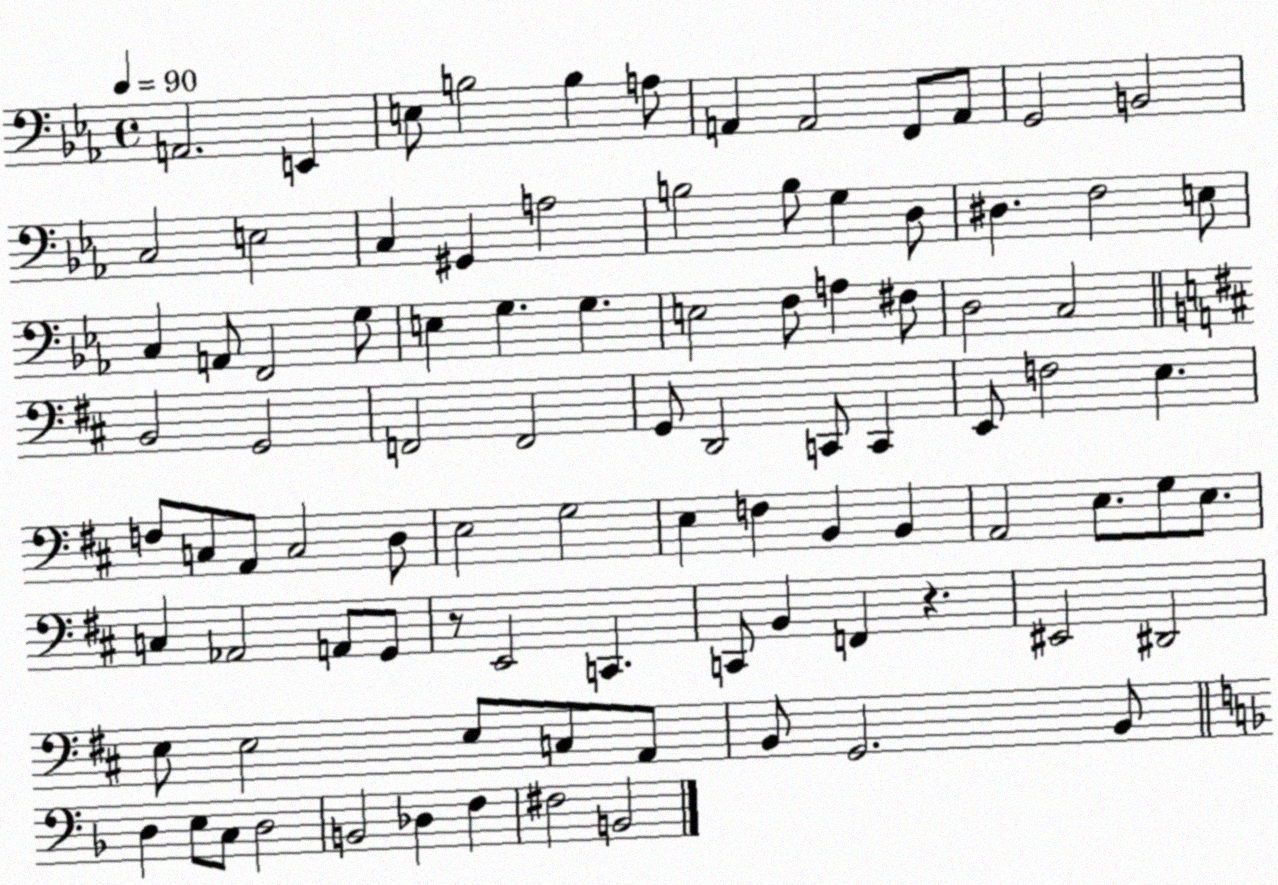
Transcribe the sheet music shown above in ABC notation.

X:1
T:
M:C
L:1/8
Q:1/4=90
K:Eb clef=bass
=A,,6 =E,,2 | =E, =B,4 =B,2 =A, | =A,,2 =A,,4 F,, =A,, | G,,4 =B,,4 |
C,4 =E,4 | C,2 ^G,,2 =A,4 | =B,4 =B, G,2 D, | ^D,3 F,4 =E, |
C,2 =A,, F,,4 G, | =E,2 G,3 G,3 | =E,4 F, =A,2 ^F, | D,4 C,4 ||
K:Bm clef=bass
B,,4 G,,4 | =F,,4 =F,,4 | G,, D,,4 =C,, =C,,2 | E,, =F,4 E,3 |
=F, =C, A,, =C,4 D, | E,4 G,4 | E,2 =F,2 B,,2 B,,2 | A,,4 E,3/2 G, E,3/2 |
=C,2 _A,,4 =A,, G,, | z E,,4 =C,,3 | =C,, B,,2 =F,,2 z3 | ^E,,4 ^D,,4 |
E, E,4 E, =C, A,, | B,, G,,6 B,, ||
K:F clef=bass
D,2 E, C, D,4 | =B,,4 _D,2 F,2 | ^F,4 =B,,4 |]